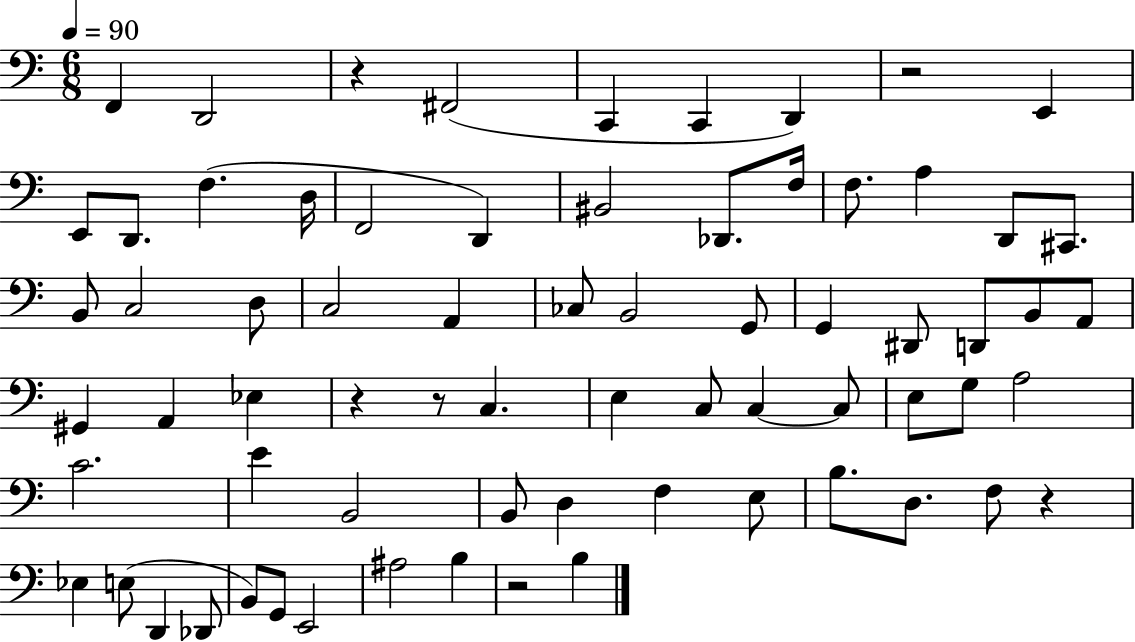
{
  \clef bass
  \numericTimeSignature
  \time 6/8
  \key c \major
  \tempo 4 = 90
  f,4 d,2 | r4 fis,2( | c,4 c,4 d,4) | r2 e,4 | \break e,8 d,8. f4.( d16 | f,2 d,4) | bis,2 des,8. f16 | f8. a4 d,8 cis,8. | \break b,8 c2 d8 | c2 a,4 | ces8 b,2 g,8 | g,4 dis,8 d,8 b,8 a,8 | \break gis,4 a,4 ees4 | r4 r8 c4. | e4 c8 c4~ c8 | e8 g8 a2 | \break c'2. | e'4 b,2 | b,8 d4 f4 e8 | b8. d8. f8 r4 | \break ees4 e8( d,4 des,8 | b,8) g,8 e,2 | ais2 b4 | r2 b4 | \break \bar "|."
}